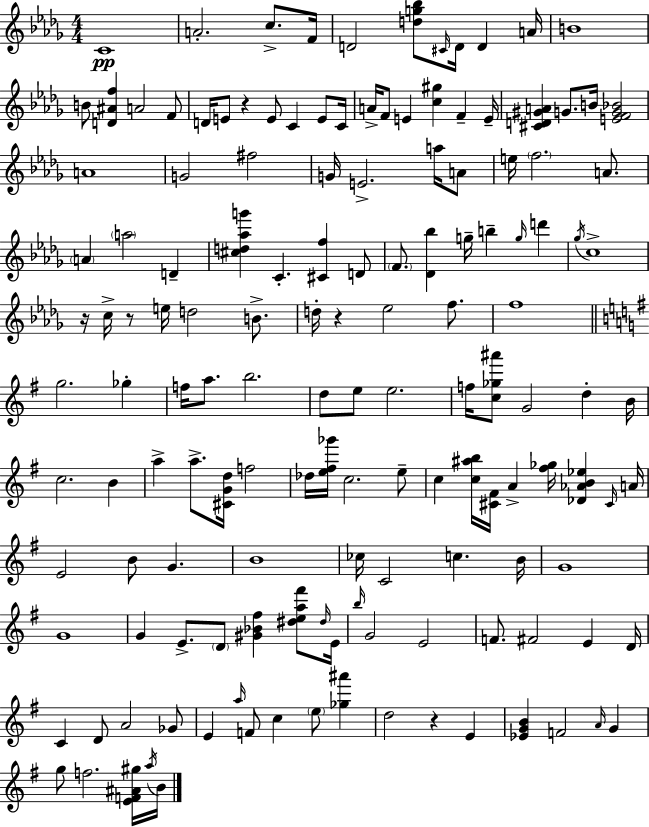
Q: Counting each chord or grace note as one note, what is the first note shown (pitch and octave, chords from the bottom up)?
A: C4